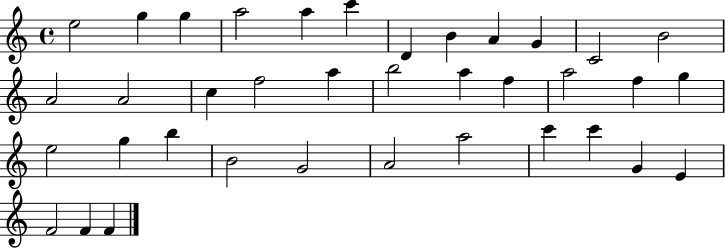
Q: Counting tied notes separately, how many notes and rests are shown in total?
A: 37